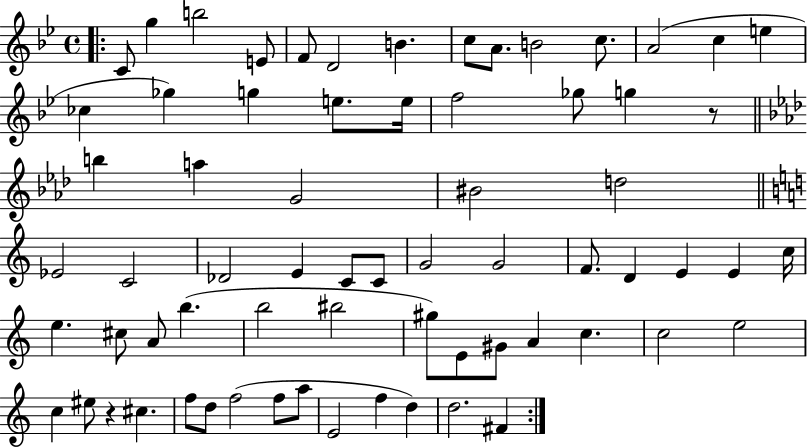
C4/e G5/q B5/h E4/e F4/e D4/h B4/q. C5/e A4/e. B4/h C5/e. A4/h C5/q E5/q Cb5/q Gb5/q G5/q E5/e. E5/s F5/h Gb5/e G5/q R/e B5/q A5/q G4/h B#4/h D5/h Eb4/h C4/h Db4/h E4/q C4/e C4/e G4/h G4/h F4/e. D4/q E4/q E4/q C5/s E5/q. C#5/e A4/e B5/q. B5/h B#5/h G#5/e E4/e G#4/e A4/q C5/q. C5/h E5/h C5/q E#5/e R/q C#5/q. F5/e D5/e F5/h F5/e A5/e E4/h F5/q D5/q D5/h. F#4/q